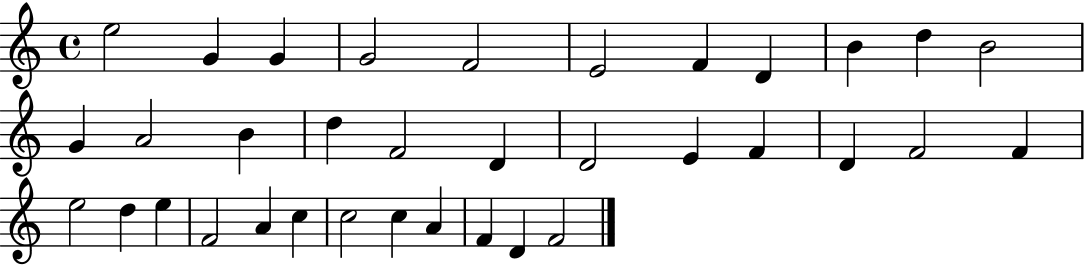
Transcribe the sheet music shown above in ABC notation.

X:1
T:
M:C
L:1/8
K:C
e4 G2 G2 | G4 F4 | E4 F2 D2 | B2 d2 B4 |
G2 A4 B2 | d2 F4 D2 | D4 E2 F2 | D2 F4 F2 |
e4 d2 e2 | F4 A2 c2 | c4 c2 A2 | F2 D2 F4 |]